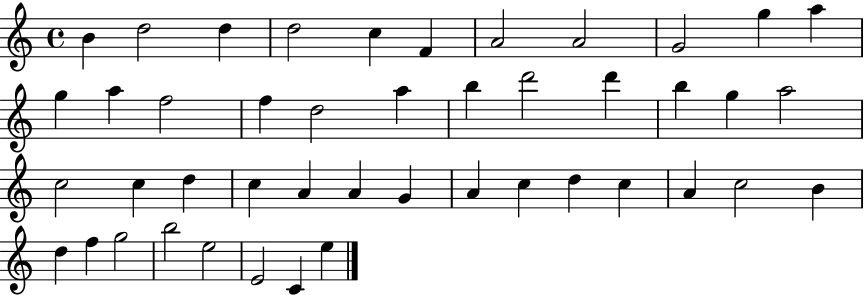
{
  \clef treble
  \time 4/4
  \defaultTimeSignature
  \key c \major
  b'4 d''2 d''4 | d''2 c''4 f'4 | a'2 a'2 | g'2 g''4 a''4 | \break g''4 a''4 f''2 | f''4 d''2 a''4 | b''4 d'''2 d'''4 | b''4 g''4 a''2 | \break c''2 c''4 d''4 | c''4 a'4 a'4 g'4 | a'4 c''4 d''4 c''4 | a'4 c''2 b'4 | \break d''4 f''4 g''2 | b''2 e''2 | e'2 c'4 e''4 | \bar "|."
}